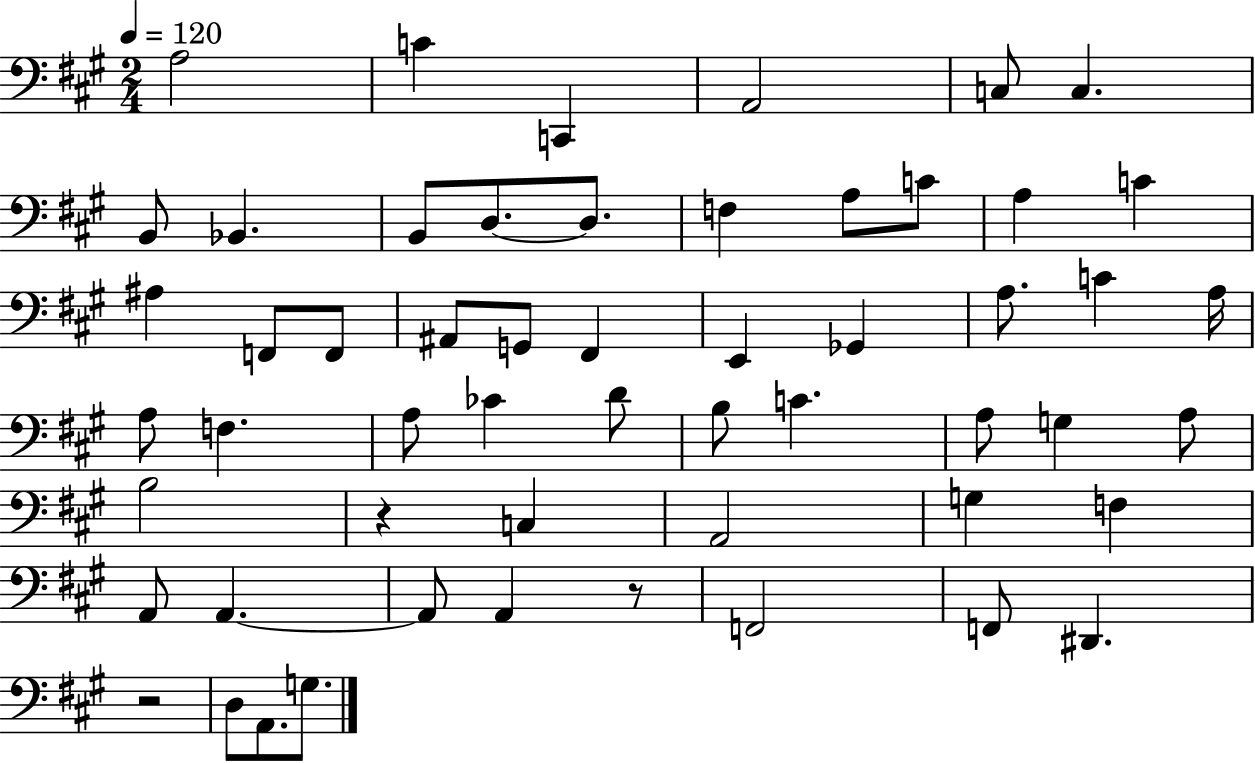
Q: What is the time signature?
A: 2/4